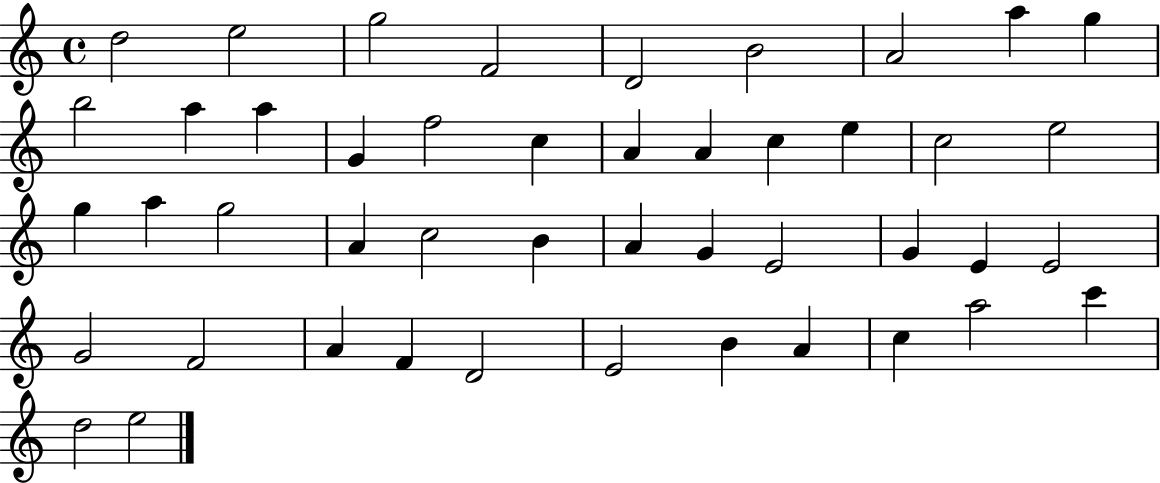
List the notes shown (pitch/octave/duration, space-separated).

D5/h E5/h G5/h F4/h D4/h B4/h A4/h A5/q G5/q B5/h A5/q A5/q G4/q F5/h C5/q A4/q A4/q C5/q E5/q C5/h E5/h G5/q A5/q G5/h A4/q C5/h B4/q A4/q G4/q E4/h G4/q E4/q E4/h G4/h F4/h A4/q F4/q D4/h E4/h B4/q A4/q C5/q A5/h C6/q D5/h E5/h